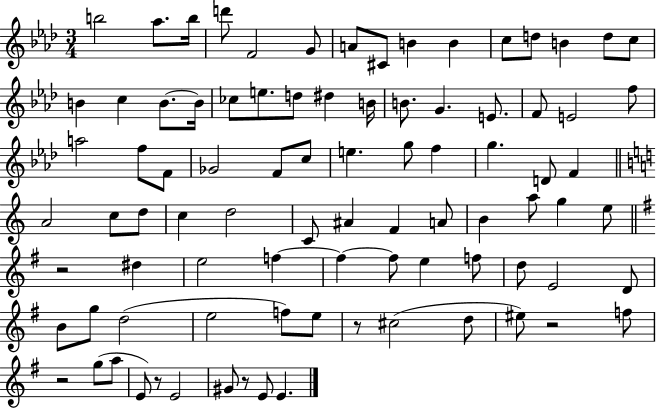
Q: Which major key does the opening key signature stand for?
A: Ab major